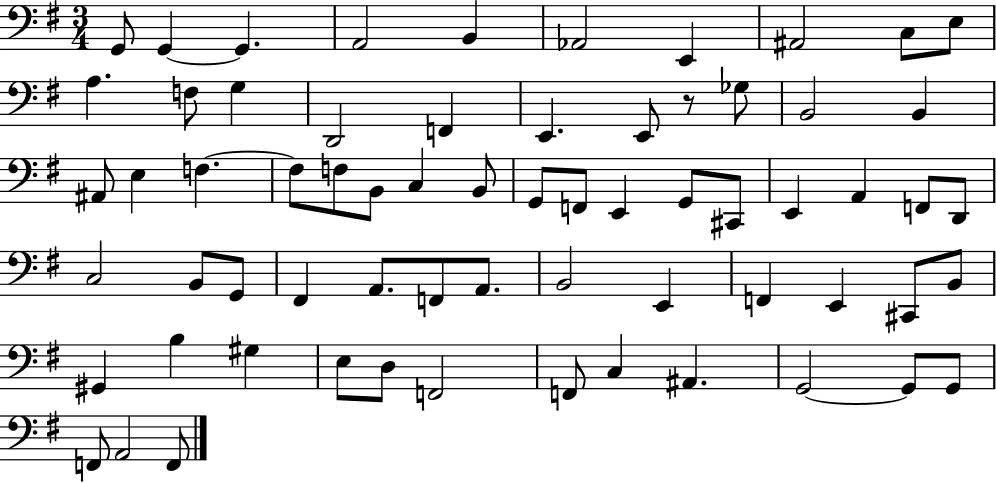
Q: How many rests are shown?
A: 1